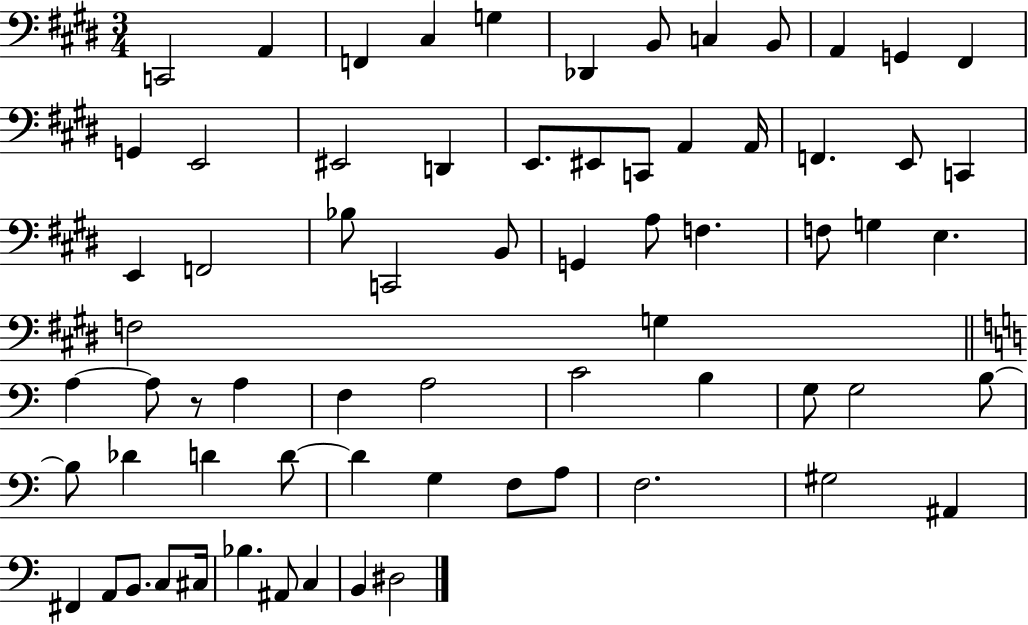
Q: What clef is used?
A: bass